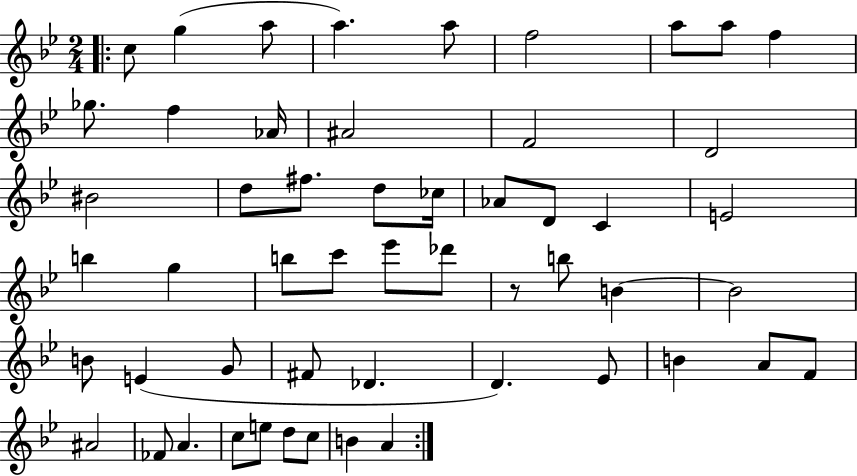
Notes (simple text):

C5/e G5/q A5/e A5/q. A5/e F5/h A5/e A5/e F5/q Gb5/e. F5/q Ab4/s A#4/h F4/h D4/h B#4/h D5/e F#5/e. D5/e Cb5/s Ab4/e D4/e C4/q E4/h B5/q G5/q B5/e C6/e Eb6/e Db6/e R/e B5/e B4/q B4/h B4/e E4/q G4/e F#4/e Db4/q. D4/q. Eb4/e B4/q A4/e F4/e A#4/h Fb4/e A4/q. C5/e E5/e D5/e C5/e B4/q A4/q